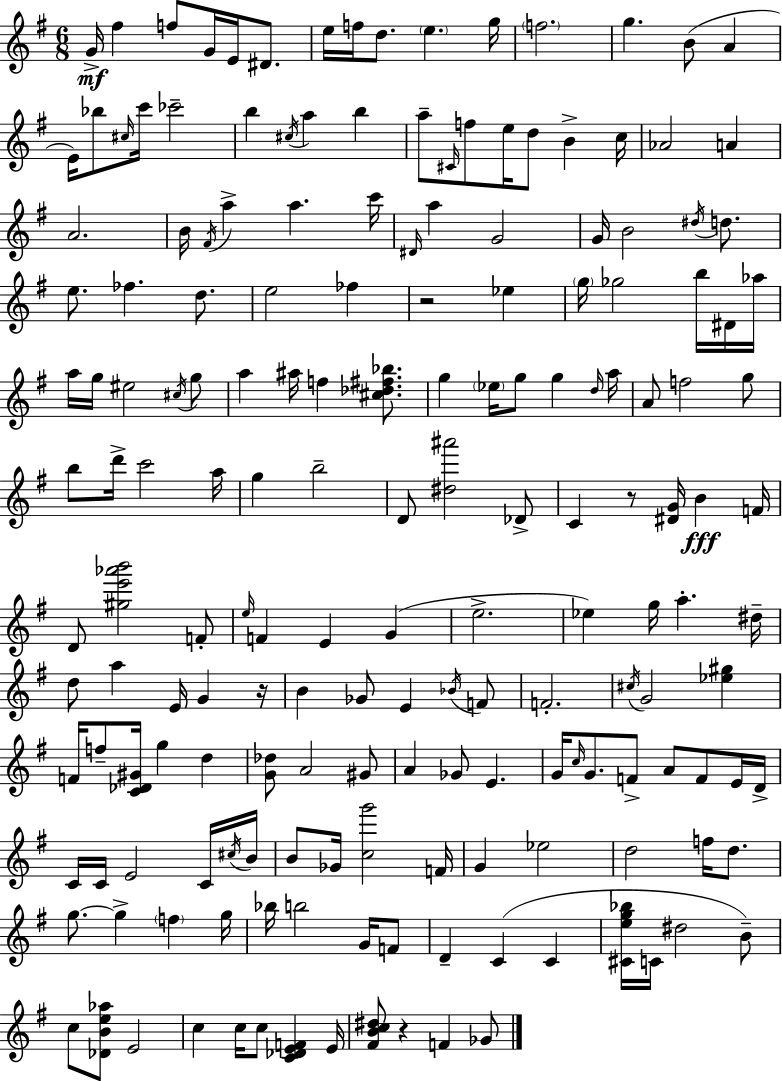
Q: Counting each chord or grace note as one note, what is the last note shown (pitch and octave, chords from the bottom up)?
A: Gb4